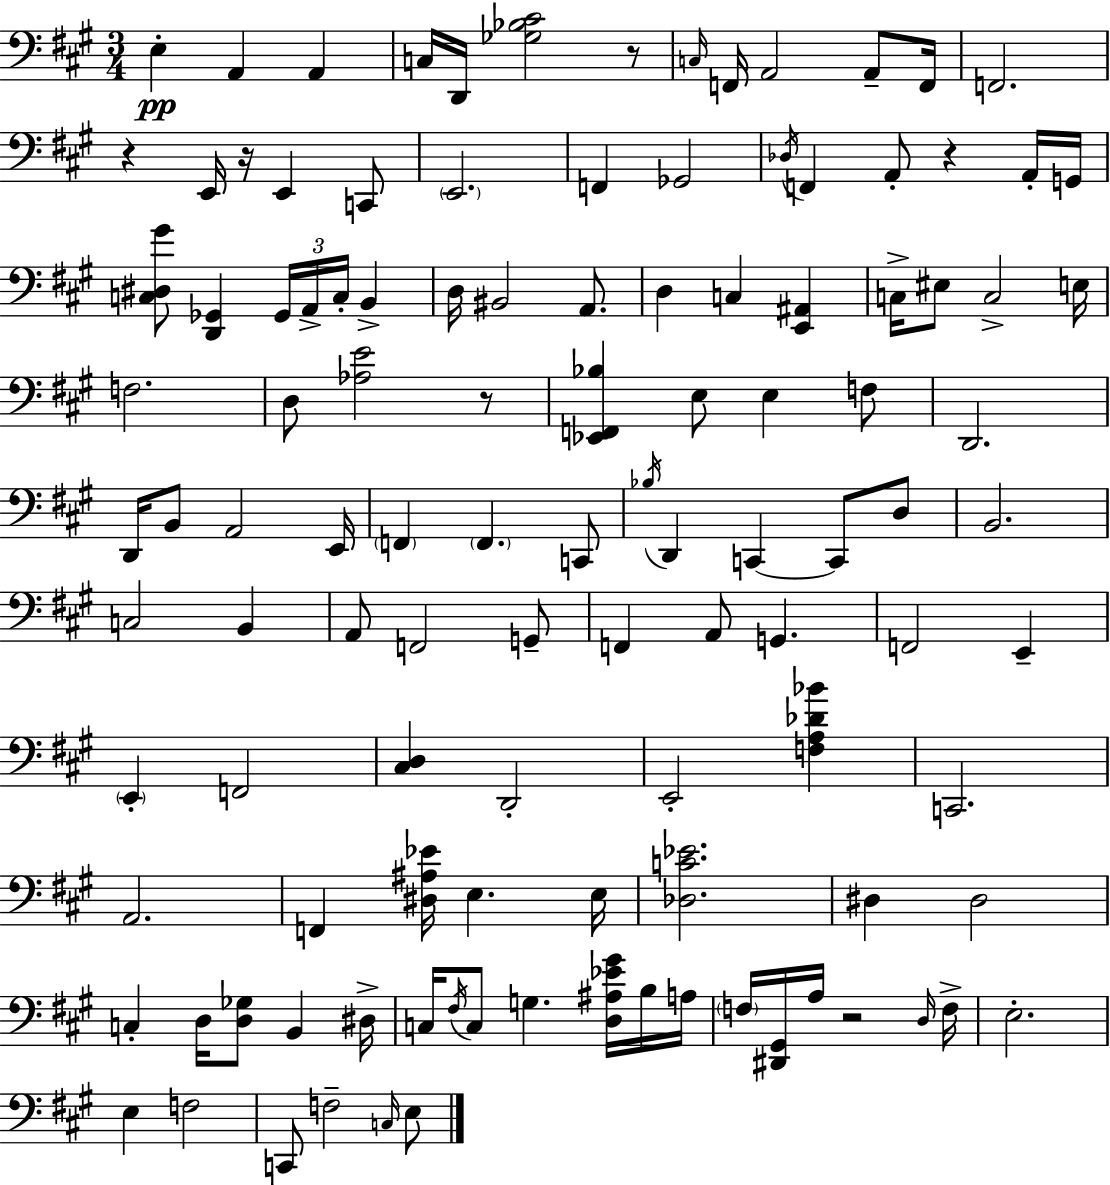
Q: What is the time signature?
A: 3/4